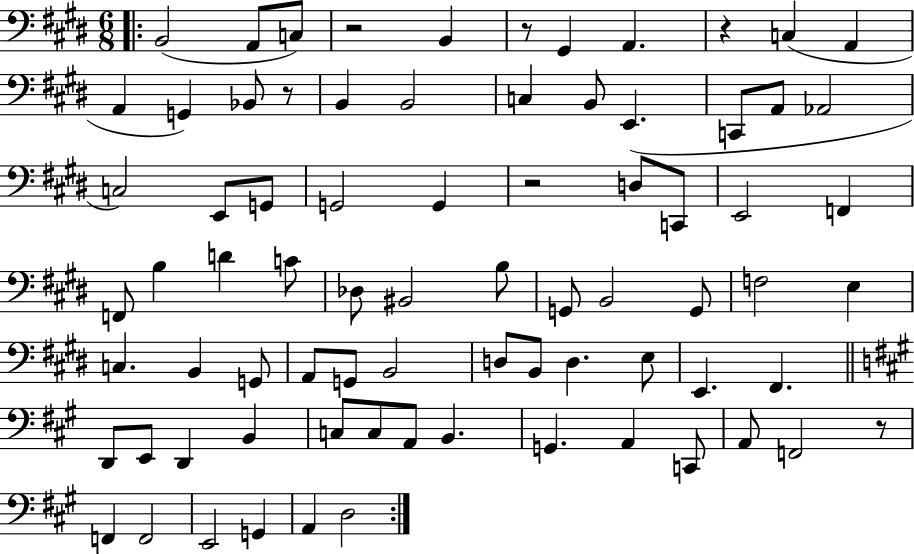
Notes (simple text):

B2/h A2/e C3/e R/h B2/q R/e G#2/q A2/q. R/q C3/q A2/q A2/q G2/q Bb2/e R/e B2/q B2/h C3/q B2/e E2/q. C2/e A2/e Ab2/h C3/h E2/e G2/e G2/h G2/q R/h D3/e C2/e E2/h F2/q F2/e B3/q D4/q C4/e Db3/e B#2/h B3/e G2/e B2/h G2/e F3/h E3/q C3/q. B2/q G2/e A2/e G2/e B2/h D3/e B2/e D3/q. E3/e E2/q. F#2/q. D2/e E2/e D2/q B2/q C3/e C3/e A2/e B2/q. G2/q. A2/q C2/e A2/e F2/h R/e F2/q F2/h E2/h G2/q A2/q D3/h